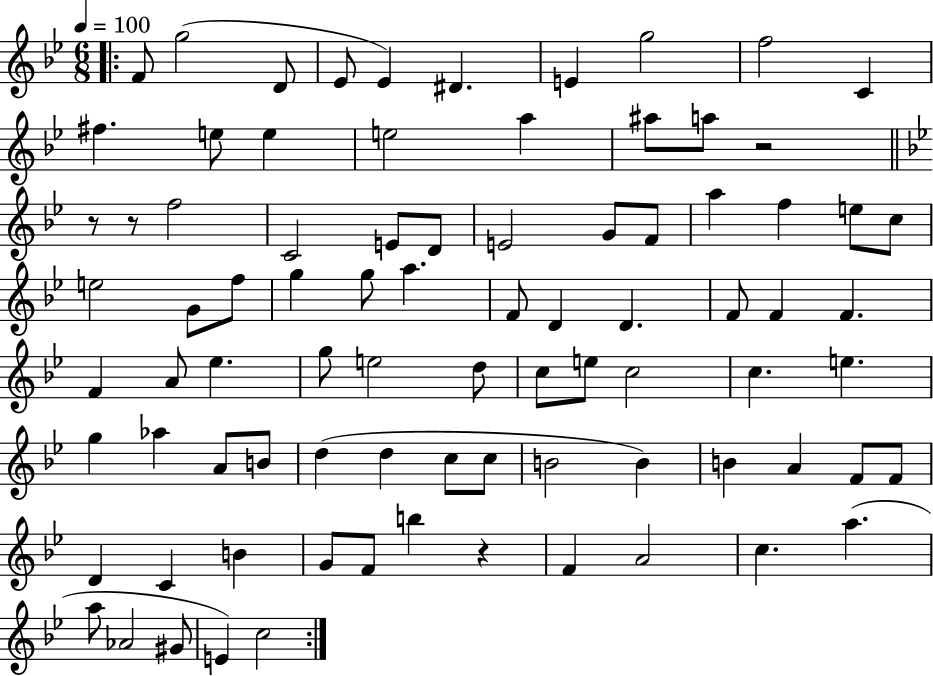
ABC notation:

X:1
T:
M:6/8
L:1/8
Q:1/4=100
K:Bb
|: F (g4 D | E E2) ^D3 | =E2 g4 | f4 C2 |
^f3 =e =e2 | =e4 a2 | ^a =a z4 ||
K:Gm
z z f4 | C4 =E D | =E4 G F | a2 f2 =e c |
=e4 G f | g2 g a3 | F D2 D3 | F F2 F3 |
F2 A e3 | g =e4 d | c =e c4 | c3 =e3 |
g2 _a2 =A =B | (d2 d2 c c | =B4 =B2) | =B2 A2 F F |
D2 C2 =B2 | G F =b2 z2 | F2 A4 | c3 (a3 |
a _A4 ^G | =E2) c4 :|